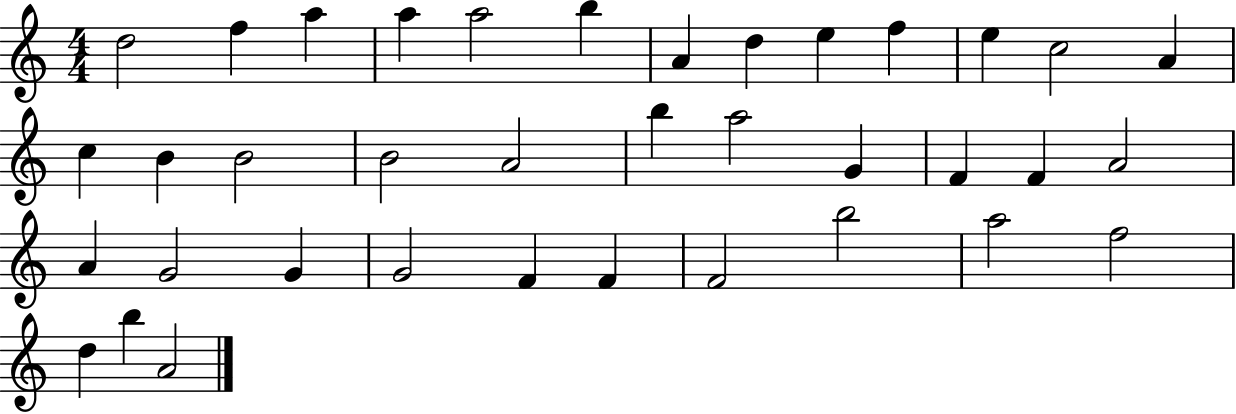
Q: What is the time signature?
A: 4/4